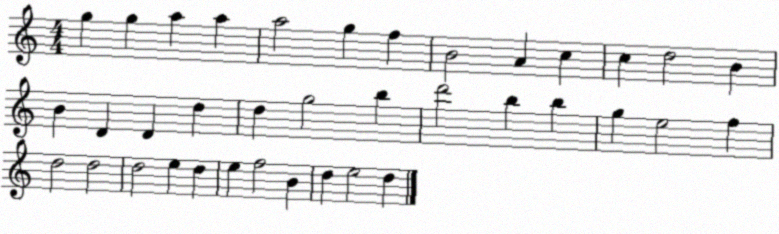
X:1
T:
M:4/4
L:1/8
K:C
g2 g2 a2 a2 | a4 g2 f2 | B4 A2 c2 | c2 d4 B2 |
B2 D2 D2 d2 | d2 g4 b2 | d'4 b2 b2 | g2 e4 f2 |
d4 d4 | d4 e2 d2 | e2 f4 B2 | d2 e4 d2 |]